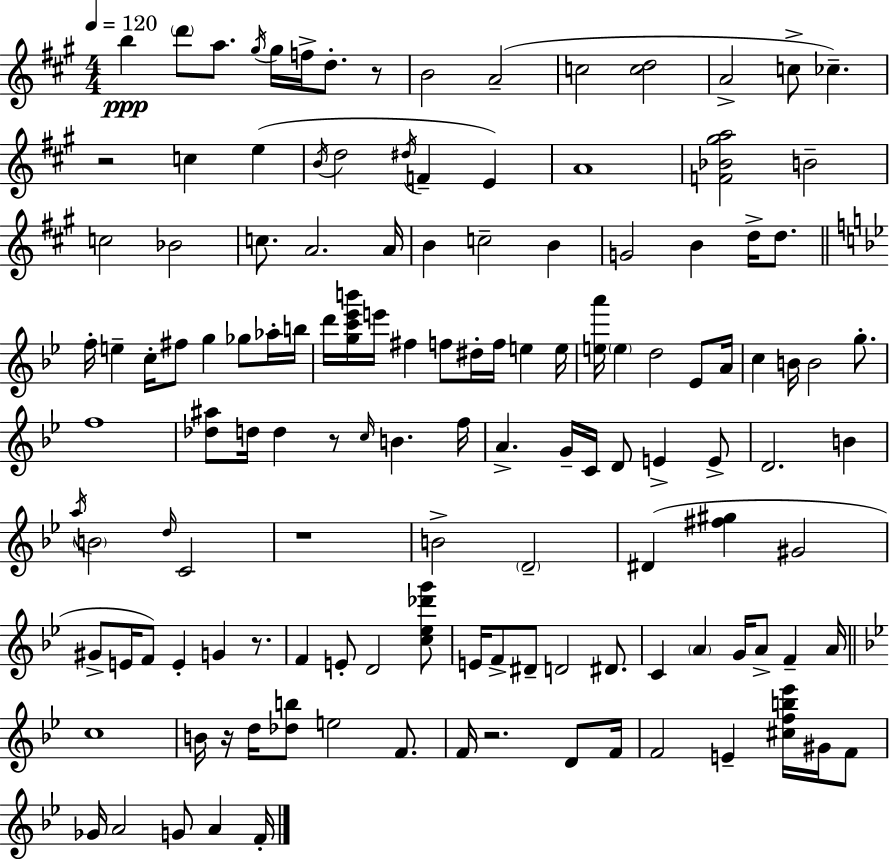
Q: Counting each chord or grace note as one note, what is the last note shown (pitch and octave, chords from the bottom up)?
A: F4